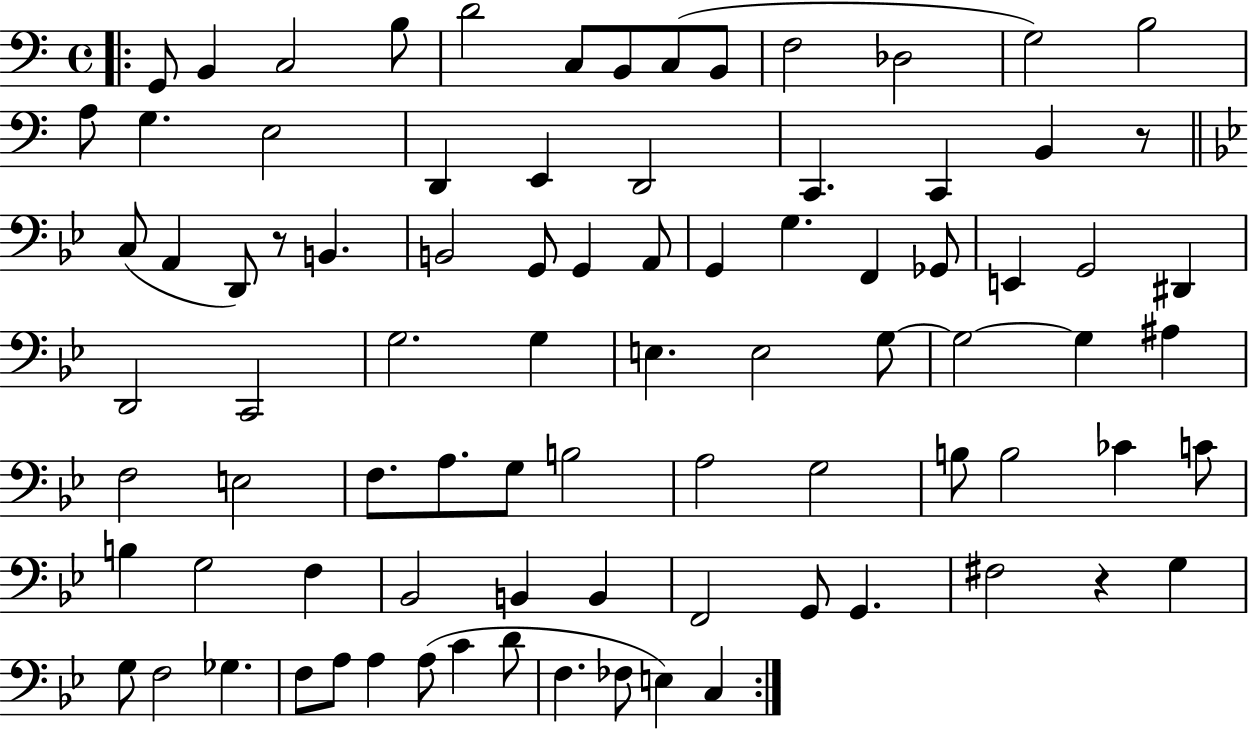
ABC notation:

X:1
T:
M:C
L:1/8
K:C clef=bass
|: G,, B,,2 C,4 B, | D4 C, B,, (C, B,, | F,4 _D,4 | G,4) B,4 |
A, G,3 E,4 | D,,2 E,,2 D,,4 | C,,3 C,,2 B,,2 z ||
K:Bb clef=bass
(C, A,,2 D,,) z =B,,3 | =B,,4 G,, G,,2 A,, | G,,2 G,3 F,,2 _G,, | =E,,2 G,,4 ^D,,2 |
D,,4 C,,4 | G,6 G,2 | =E,3 =E,4 G,- | G,4- G,2 ^A,2 |
F,4 =E,4 | F,3/2 A,3/2 G, =B,4 | A,4 G,4 | =B, =B,4 _C2 =C |
=B,2 G,4 F,2 | B,,4 =B,,2 =B,,2 | F,,4 G,, G,,3 | ^F,4 z2 G,2 |
G, F,4 _G,3 | F, A, A,2 (A, C2 D | F,3 _F, =E,2) C,2 :|